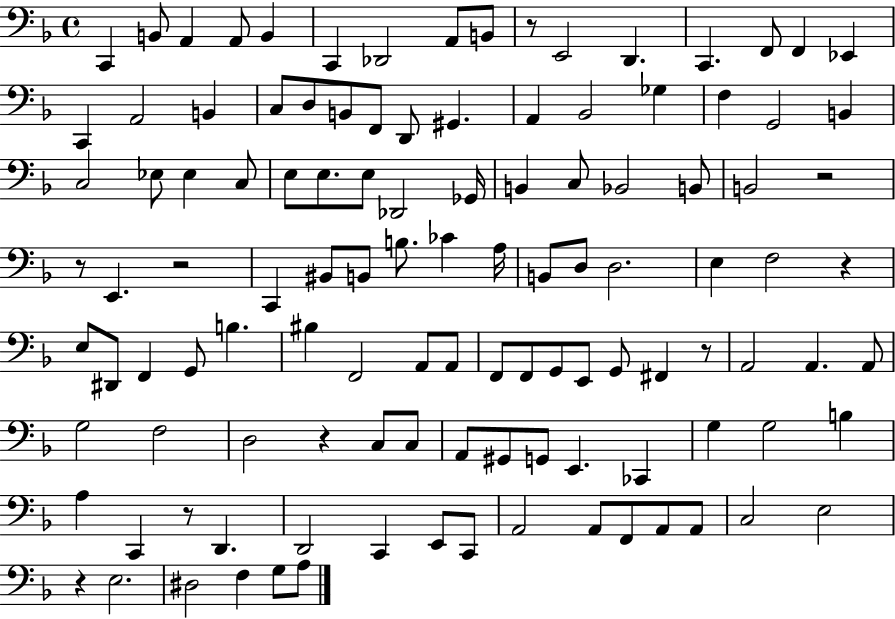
C2/q B2/e A2/q A2/e B2/q C2/q Db2/h A2/e B2/e R/e E2/h D2/q. C2/q. F2/e F2/q Eb2/q C2/q A2/h B2/q C3/e D3/e B2/e F2/e D2/e G#2/q. A2/q Bb2/h Gb3/q F3/q G2/h B2/q C3/h Eb3/e Eb3/q C3/e E3/e E3/e. E3/e Db2/h Gb2/s B2/q C3/e Bb2/h B2/e B2/h R/h R/e E2/q. R/h C2/q B#2/e B2/e B3/e. Cb4/q A3/s B2/e D3/e D3/h. E3/q F3/h R/q E3/e D#2/e F2/q G2/e B3/q. B#3/q F2/h A2/e A2/e F2/e F2/e G2/e E2/e G2/e F#2/q R/e A2/h A2/q. A2/e G3/h F3/h D3/h R/q C3/e C3/e A2/e G#2/e G2/e E2/q. Cb2/q G3/q G3/h B3/q A3/q C2/q R/e D2/q. D2/h C2/q E2/e C2/e A2/h A2/e F2/e A2/e A2/e C3/h E3/h R/q E3/h. D#3/h F3/q G3/e A3/e